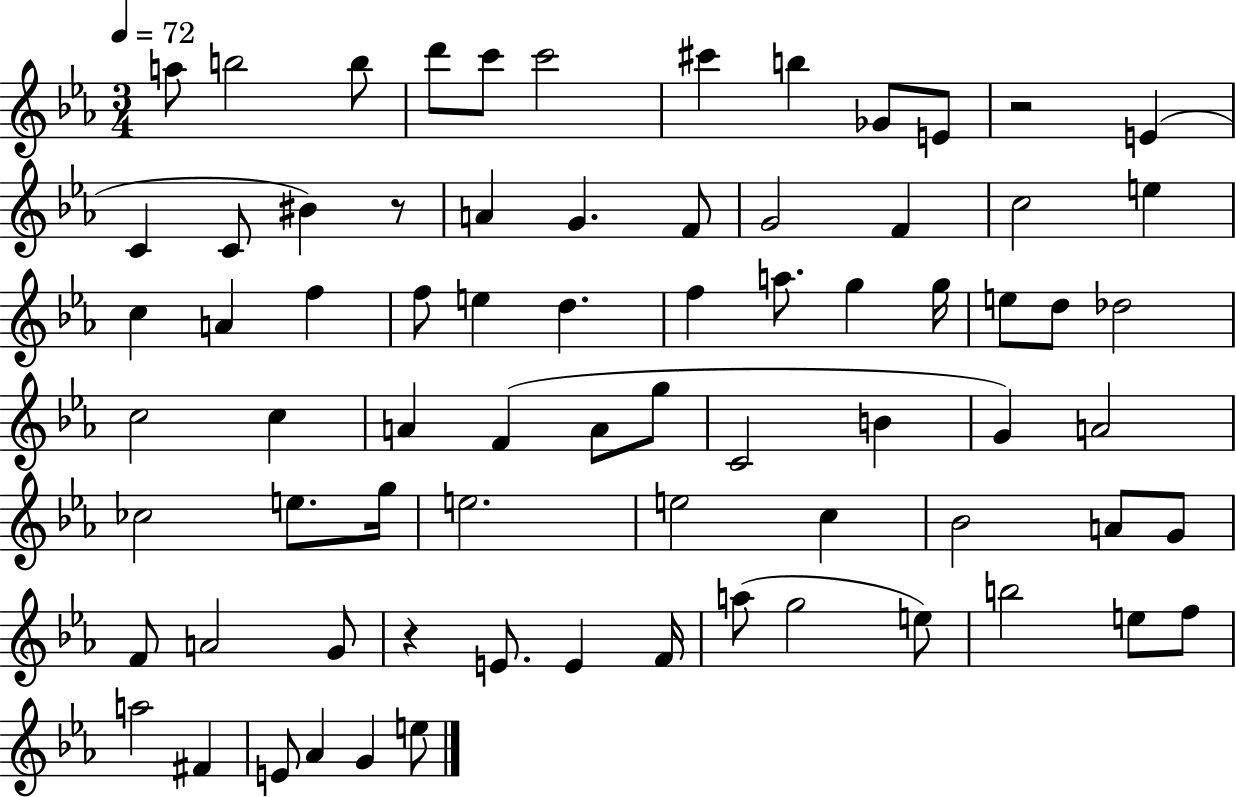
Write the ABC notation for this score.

X:1
T:
M:3/4
L:1/8
Q:1/4=72
K:Eb
=a =b4 =b | d' c' c'4 | ^c'2 =b2 _G =E | z4 (=E2 |
C2 C ^B2) z | =A2 G3 F | G4 F2 | c4 =e2 |
c2 =A2 f2 | f =e2 d3 | f2 =a3/2 g2 g/2 | =e d _d4 |
c4 c2 | =A2 (F2 =A g | C4 =B2 | G2) =A4 |
_c4 =e3/2 g/2 | =e6 | =e4 c2 | B4 =A G |
F =A4 G | z2 =E3/2 =E2 F/2 | (=a g4 =e) | =b4 =e f |
=a4 ^F2 | =E A2 G2 =e |]